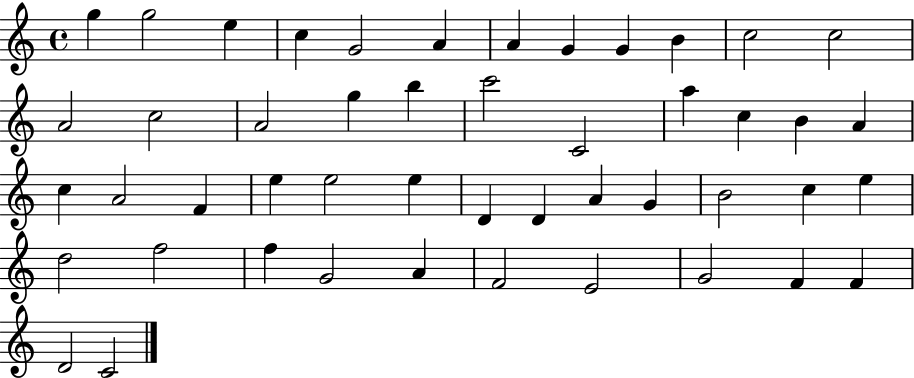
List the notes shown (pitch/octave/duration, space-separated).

G5/q G5/h E5/q C5/q G4/h A4/q A4/q G4/q G4/q B4/q C5/h C5/h A4/h C5/h A4/h G5/q B5/q C6/h C4/h A5/q C5/q B4/q A4/q C5/q A4/h F4/q E5/q E5/h E5/q D4/q D4/q A4/q G4/q B4/h C5/q E5/q D5/h F5/h F5/q G4/h A4/q F4/h E4/h G4/h F4/q F4/q D4/h C4/h